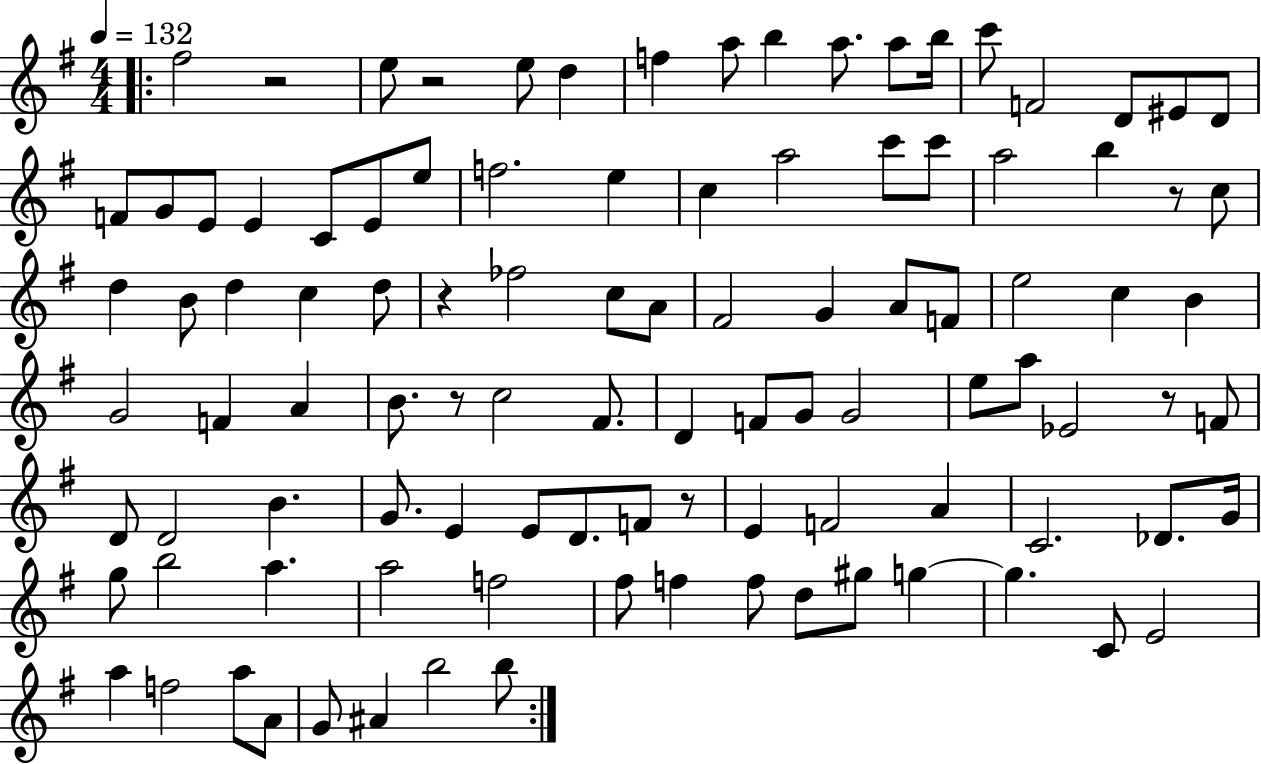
X:1
T:
M:4/4
L:1/8
Q:1/4=132
K:G
|: f4 z4 | e z4 e d2 | =f2 a b2 a3/2 a b/2 | c' =F4 D ^E D |
=F G E E2 C E e | =f6 e2 | c2 a4 c' c' | a4 b2 z c |
d2 B d2 c2 d | z2 _f4 c A | F4 G2 A =F | e4 c2 B2 |
G4 =F2 A2 | B3/2 z c4 F3/2 | D2 =F G G4 | e a _E4 z =F |
D D4 B3 | G3/2 E2 E D3/2 =F z | E2 =F4 A2 | C6 _D3/2 G/2 |
g b4 a3 | a4 =f4 | f =f2 =f d ^g =g2- | g3 C E4 |
a2 =f4 a A | G ^A2 b4 b :|